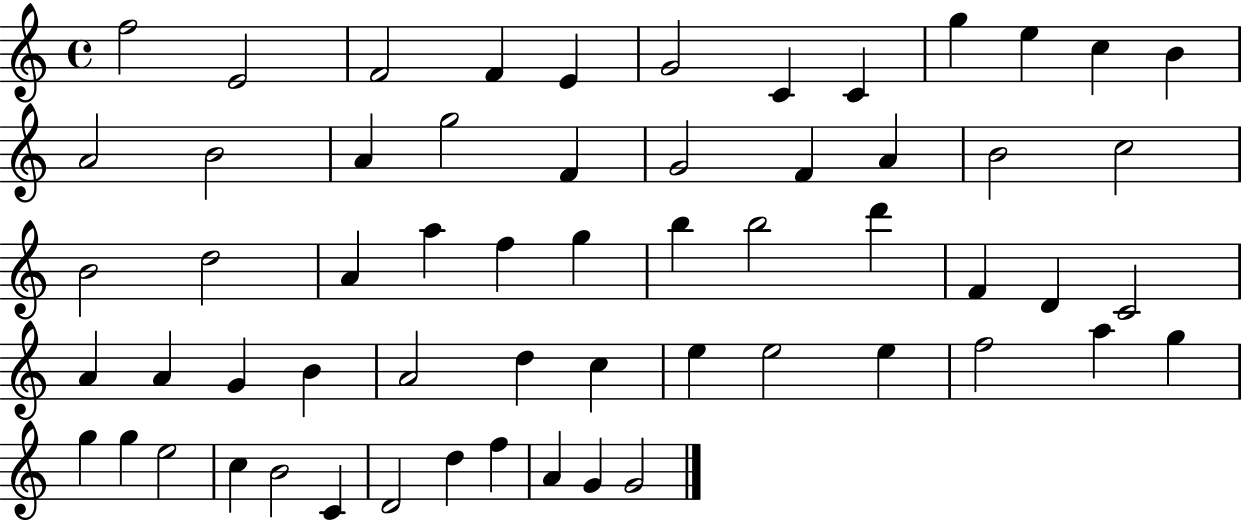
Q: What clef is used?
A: treble